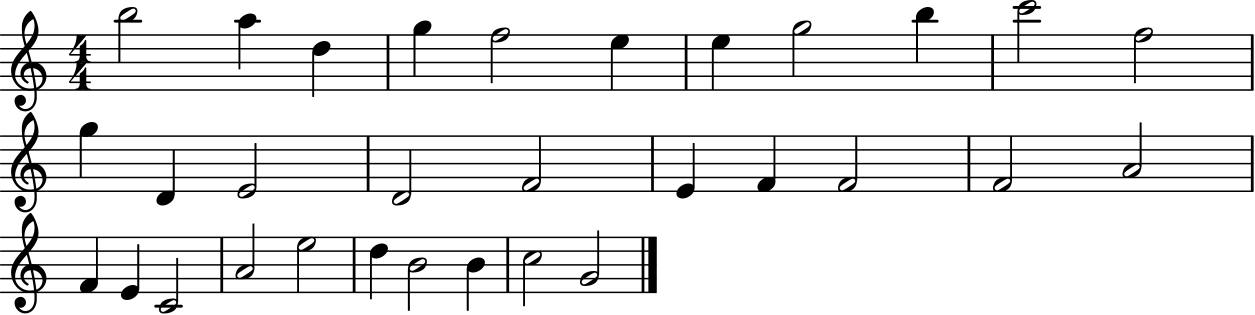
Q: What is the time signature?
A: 4/4